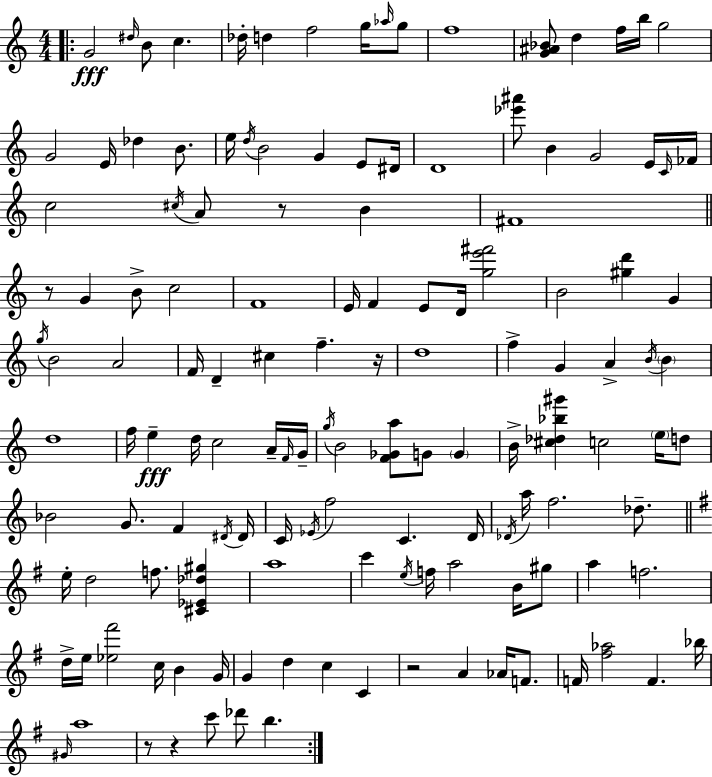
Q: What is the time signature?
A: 4/4